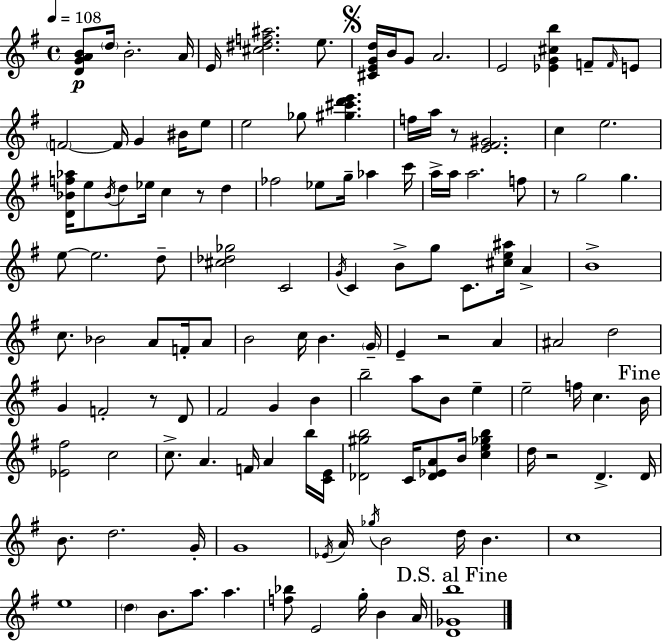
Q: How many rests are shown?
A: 6